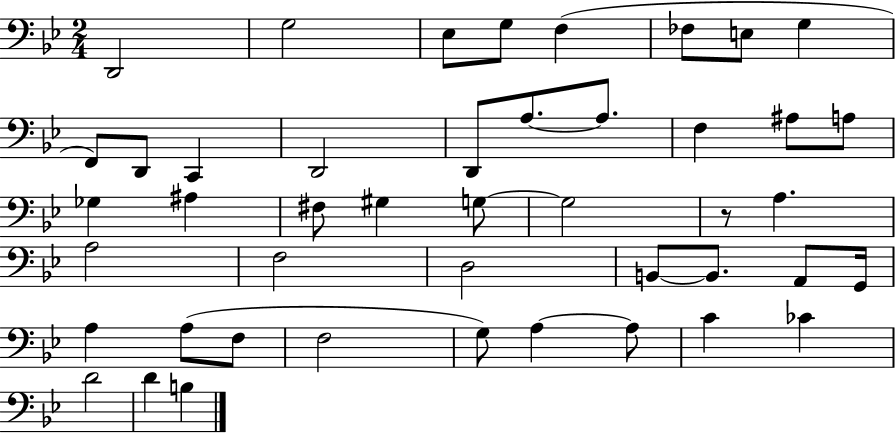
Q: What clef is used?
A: bass